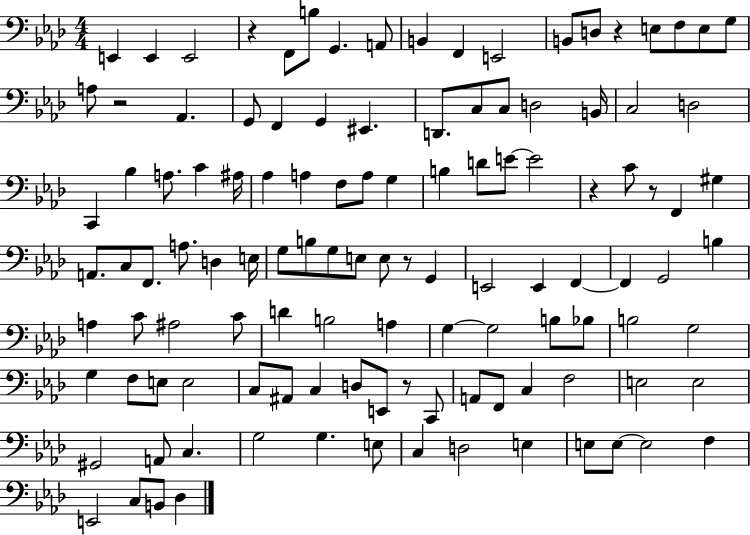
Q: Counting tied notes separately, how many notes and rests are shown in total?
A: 117